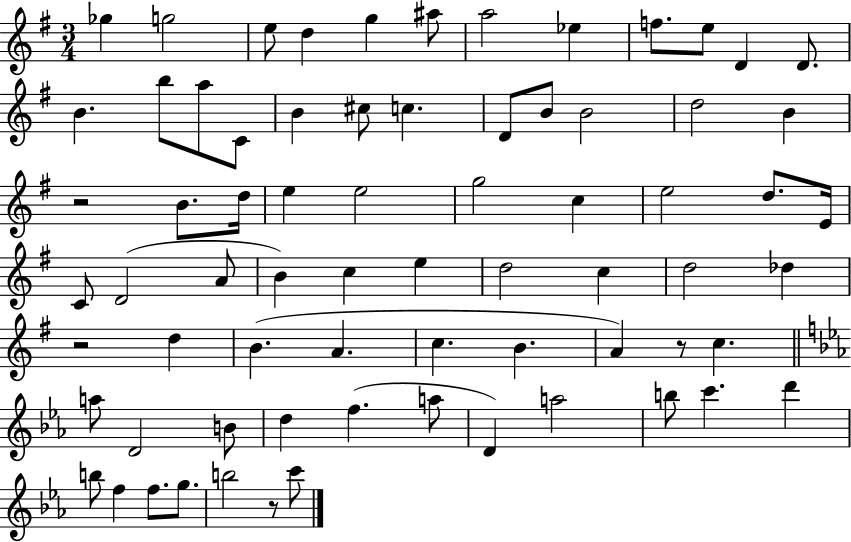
{
  \clef treble
  \numericTimeSignature
  \time 3/4
  \key g \major
  ges''4 g''2 | e''8 d''4 g''4 ais''8 | a''2 ees''4 | f''8. e''8 d'4 d'8. | \break b'4. b''8 a''8 c'8 | b'4 cis''8 c''4. | d'8 b'8 b'2 | d''2 b'4 | \break r2 b'8. d''16 | e''4 e''2 | g''2 c''4 | e''2 d''8. e'16 | \break c'8 d'2( a'8 | b'4) c''4 e''4 | d''2 c''4 | d''2 des''4 | \break r2 d''4 | b'4.( a'4. | c''4. b'4. | a'4) r8 c''4. | \break \bar "||" \break \key c \minor a''8 d'2 b'8 | d''4 f''4.( a''8 | d'4) a''2 | b''8 c'''4. d'''4 | \break b''8 f''4 f''8. g''8. | b''2 r8 c'''8 | \bar "|."
}